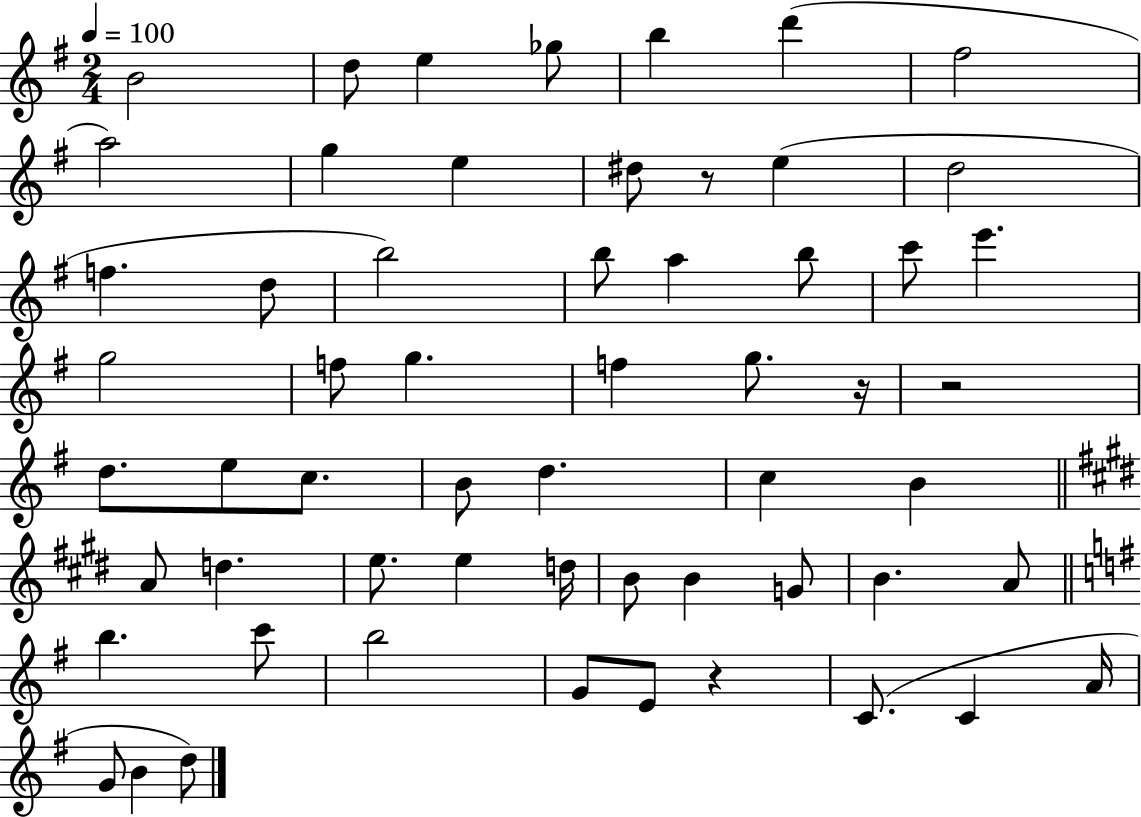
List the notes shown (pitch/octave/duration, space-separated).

B4/h D5/e E5/q Gb5/e B5/q D6/q F#5/h A5/h G5/q E5/q D#5/e R/e E5/q D5/h F5/q. D5/e B5/h B5/e A5/q B5/e C6/e E6/q. G5/h F5/e G5/q. F5/q G5/e. R/s R/h D5/e. E5/e C5/e. B4/e D5/q. C5/q B4/q A4/e D5/q. E5/e. E5/q D5/s B4/e B4/q G4/e B4/q. A4/e B5/q. C6/e B5/h G4/e E4/e R/q C4/e. C4/q A4/s G4/e B4/q D5/e